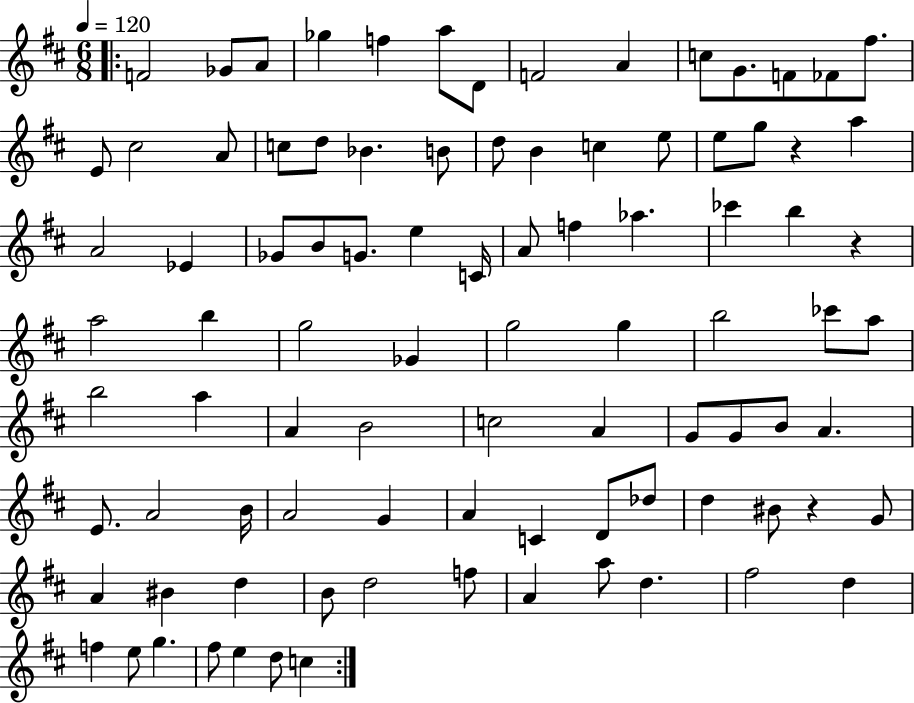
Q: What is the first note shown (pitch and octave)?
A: F4